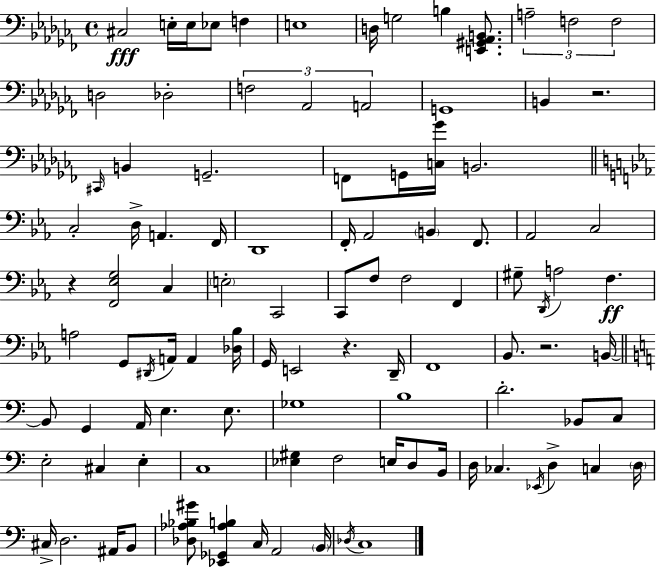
C#3/h E3/s E3/s Eb3/e F3/q E3/w D3/s G3/h B3/q [E2,G#2,Ab2,B2]/e. 3(A3/h F3/h F3/h) D3/h Db3/h 3(F3/h Ab2/h A2/h) G2/w B2/q R/h. {C#2/s} B2/q G2/h. F2/e G2/s [C3,Gb4]/s B2/h. C3/h D3/s A2/q. F2/s D2/w F2/s Ab2/h B2/q F2/e. Ab2/h C3/h R/q [F2,Eb3,G3]/h C3/q E3/h C2/h C2/e F3/e F3/h F2/q G#3/e {D2/s} A3/h F3/q. A3/h G2/e {D#2/s} A2/s A2/q [Db3,Bb3]/s G2/s E2/h R/q. D2/s F2/w Bb2/e. R/h. B2/s B2/e G2/q A2/s E3/q. E3/e. Gb3/w B3/w D4/h. Bb2/e C3/e E3/h C#3/q E3/q C3/w [Eb3,G#3]/q F3/h E3/s D3/e B2/s D3/s Cb3/q. {Eb2/s} D3/q C3/q D3/s C#3/s D3/h. A#2/s B2/e [Db3,Ab3,Bb3,G#4]/e [Eb2,Gb2,Ab3,B3]/q C3/s A2/h B2/s {Db3/s} C3/w